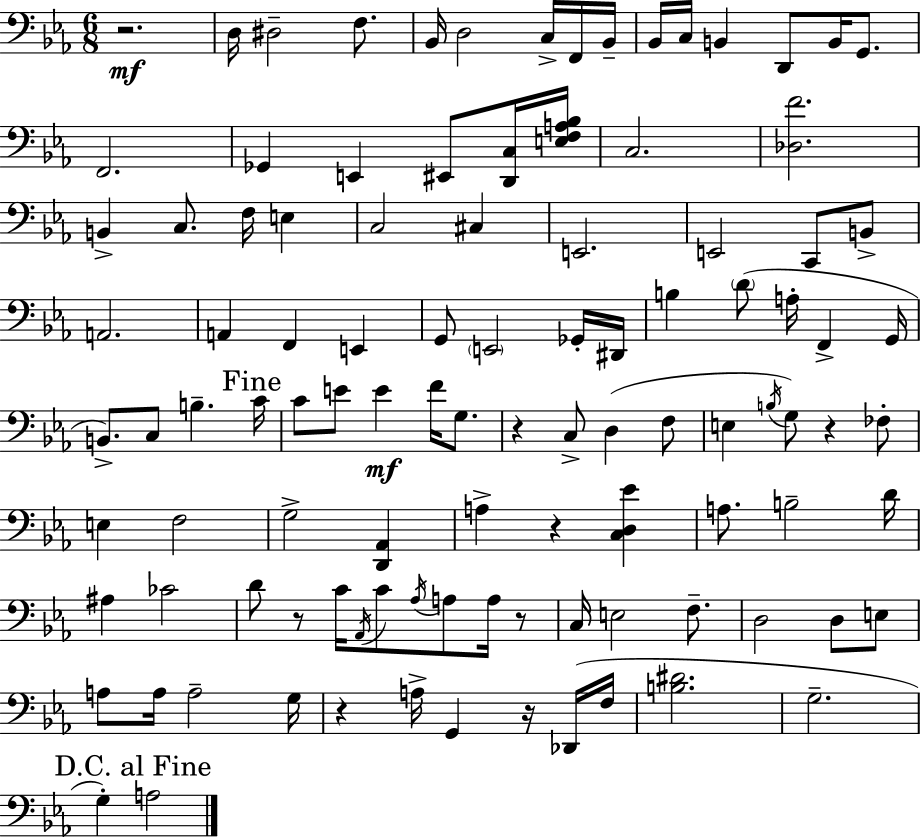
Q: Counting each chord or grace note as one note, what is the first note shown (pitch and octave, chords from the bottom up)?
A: D3